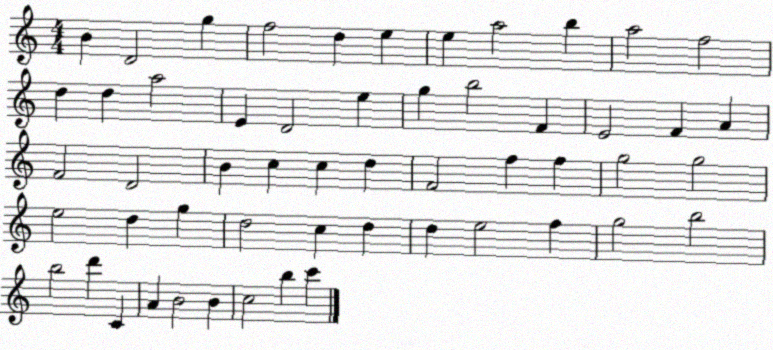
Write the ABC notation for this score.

X:1
T:
M:4/4
L:1/8
K:C
B2 D4 g2 | f4 d2 e2 | e2 a4 b2 | a4 f4 |
d2 d2 a4 | E2 D4 e2 | g2 b4 F2 | E4 F2 A2 |
F4 D4 | B2 c2 c2 d2 | F4 f2 f2 | g4 g4 |
e4 d2 g2 | d4 c2 d2 | d2 e4 f2 | g4 b4 |
b4 d'2 C2 | A2 B4 B2 | c4 b2 c'2 |]